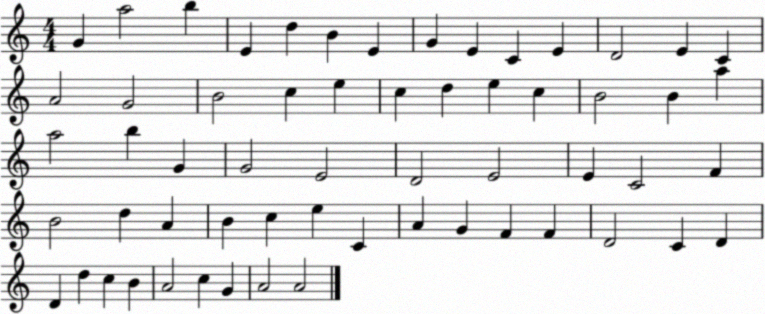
X:1
T:
M:4/4
L:1/8
K:C
G2 a4 b2 | E2 d2 B2 E2 | G2 E2 C2 E2 | D4 E2 C2 |
A4 G4 | B4 c2 e2 | c2 d2 e2 c2 | B4 B2 a2 |
a4 b2 G2 | G4 E4 | D4 E4 | E2 C4 F2 |
B4 d2 A2 | B2 c2 e2 C2 | A2 G2 F2 F2 | D4 C2 D2 |
D2 d2 c2 B2 | A4 c2 G2 | A4 A4 |]